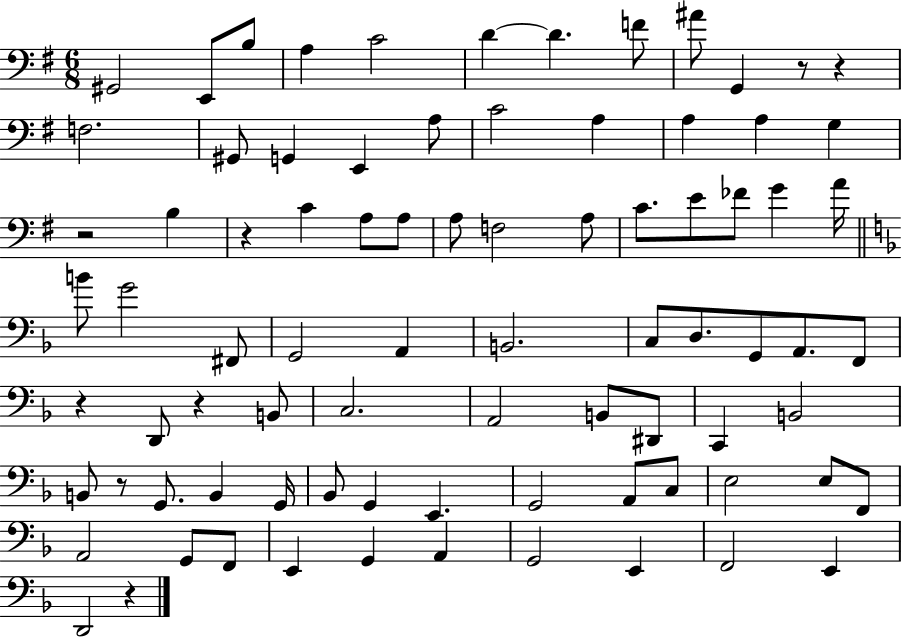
{
  \clef bass
  \numericTimeSignature
  \time 6/8
  \key g \major
  gis,2 e,8 b8 | a4 c'2 | d'4~ d'4. f'8 | ais'8 g,4 r8 r4 | \break f2. | gis,8 g,4 e,4 a8 | c'2 a4 | a4 a4 g4 | \break r2 b4 | r4 c'4 a8 a8 | a8 f2 a8 | c'8. e'8 fes'8 g'4 a'16 | \break \bar "||" \break \key f \major b'8 g'2 fis,8 | g,2 a,4 | b,2. | c8 d8. g,8 a,8. f,8 | \break r4 d,8 r4 b,8 | c2. | a,2 b,8 dis,8 | c,4 b,2 | \break b,8 r8 g,8. b,4 g,16 | bes,8 g,4 e,4. | g,2 a,8 c8 | e2 e8 f,8 | \break a,2 g,8 f,8 | e,4 g,4 a,4 | g,2 e,4 | f,2 e,4 | \break d,2 r4 | \bar "|."
}